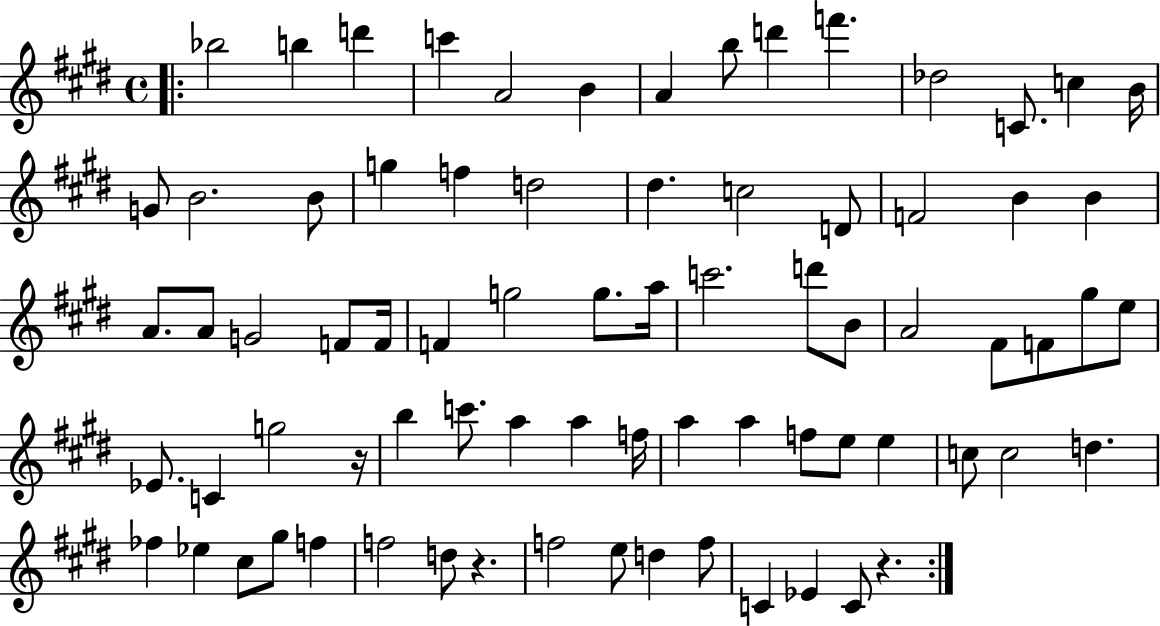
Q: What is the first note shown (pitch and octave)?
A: Bb5